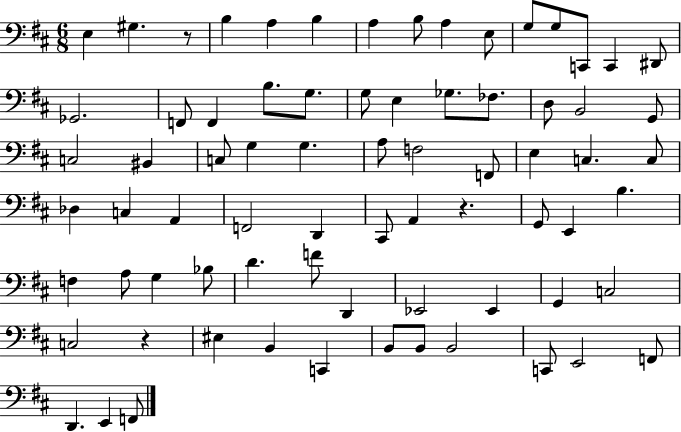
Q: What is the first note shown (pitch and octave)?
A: E3